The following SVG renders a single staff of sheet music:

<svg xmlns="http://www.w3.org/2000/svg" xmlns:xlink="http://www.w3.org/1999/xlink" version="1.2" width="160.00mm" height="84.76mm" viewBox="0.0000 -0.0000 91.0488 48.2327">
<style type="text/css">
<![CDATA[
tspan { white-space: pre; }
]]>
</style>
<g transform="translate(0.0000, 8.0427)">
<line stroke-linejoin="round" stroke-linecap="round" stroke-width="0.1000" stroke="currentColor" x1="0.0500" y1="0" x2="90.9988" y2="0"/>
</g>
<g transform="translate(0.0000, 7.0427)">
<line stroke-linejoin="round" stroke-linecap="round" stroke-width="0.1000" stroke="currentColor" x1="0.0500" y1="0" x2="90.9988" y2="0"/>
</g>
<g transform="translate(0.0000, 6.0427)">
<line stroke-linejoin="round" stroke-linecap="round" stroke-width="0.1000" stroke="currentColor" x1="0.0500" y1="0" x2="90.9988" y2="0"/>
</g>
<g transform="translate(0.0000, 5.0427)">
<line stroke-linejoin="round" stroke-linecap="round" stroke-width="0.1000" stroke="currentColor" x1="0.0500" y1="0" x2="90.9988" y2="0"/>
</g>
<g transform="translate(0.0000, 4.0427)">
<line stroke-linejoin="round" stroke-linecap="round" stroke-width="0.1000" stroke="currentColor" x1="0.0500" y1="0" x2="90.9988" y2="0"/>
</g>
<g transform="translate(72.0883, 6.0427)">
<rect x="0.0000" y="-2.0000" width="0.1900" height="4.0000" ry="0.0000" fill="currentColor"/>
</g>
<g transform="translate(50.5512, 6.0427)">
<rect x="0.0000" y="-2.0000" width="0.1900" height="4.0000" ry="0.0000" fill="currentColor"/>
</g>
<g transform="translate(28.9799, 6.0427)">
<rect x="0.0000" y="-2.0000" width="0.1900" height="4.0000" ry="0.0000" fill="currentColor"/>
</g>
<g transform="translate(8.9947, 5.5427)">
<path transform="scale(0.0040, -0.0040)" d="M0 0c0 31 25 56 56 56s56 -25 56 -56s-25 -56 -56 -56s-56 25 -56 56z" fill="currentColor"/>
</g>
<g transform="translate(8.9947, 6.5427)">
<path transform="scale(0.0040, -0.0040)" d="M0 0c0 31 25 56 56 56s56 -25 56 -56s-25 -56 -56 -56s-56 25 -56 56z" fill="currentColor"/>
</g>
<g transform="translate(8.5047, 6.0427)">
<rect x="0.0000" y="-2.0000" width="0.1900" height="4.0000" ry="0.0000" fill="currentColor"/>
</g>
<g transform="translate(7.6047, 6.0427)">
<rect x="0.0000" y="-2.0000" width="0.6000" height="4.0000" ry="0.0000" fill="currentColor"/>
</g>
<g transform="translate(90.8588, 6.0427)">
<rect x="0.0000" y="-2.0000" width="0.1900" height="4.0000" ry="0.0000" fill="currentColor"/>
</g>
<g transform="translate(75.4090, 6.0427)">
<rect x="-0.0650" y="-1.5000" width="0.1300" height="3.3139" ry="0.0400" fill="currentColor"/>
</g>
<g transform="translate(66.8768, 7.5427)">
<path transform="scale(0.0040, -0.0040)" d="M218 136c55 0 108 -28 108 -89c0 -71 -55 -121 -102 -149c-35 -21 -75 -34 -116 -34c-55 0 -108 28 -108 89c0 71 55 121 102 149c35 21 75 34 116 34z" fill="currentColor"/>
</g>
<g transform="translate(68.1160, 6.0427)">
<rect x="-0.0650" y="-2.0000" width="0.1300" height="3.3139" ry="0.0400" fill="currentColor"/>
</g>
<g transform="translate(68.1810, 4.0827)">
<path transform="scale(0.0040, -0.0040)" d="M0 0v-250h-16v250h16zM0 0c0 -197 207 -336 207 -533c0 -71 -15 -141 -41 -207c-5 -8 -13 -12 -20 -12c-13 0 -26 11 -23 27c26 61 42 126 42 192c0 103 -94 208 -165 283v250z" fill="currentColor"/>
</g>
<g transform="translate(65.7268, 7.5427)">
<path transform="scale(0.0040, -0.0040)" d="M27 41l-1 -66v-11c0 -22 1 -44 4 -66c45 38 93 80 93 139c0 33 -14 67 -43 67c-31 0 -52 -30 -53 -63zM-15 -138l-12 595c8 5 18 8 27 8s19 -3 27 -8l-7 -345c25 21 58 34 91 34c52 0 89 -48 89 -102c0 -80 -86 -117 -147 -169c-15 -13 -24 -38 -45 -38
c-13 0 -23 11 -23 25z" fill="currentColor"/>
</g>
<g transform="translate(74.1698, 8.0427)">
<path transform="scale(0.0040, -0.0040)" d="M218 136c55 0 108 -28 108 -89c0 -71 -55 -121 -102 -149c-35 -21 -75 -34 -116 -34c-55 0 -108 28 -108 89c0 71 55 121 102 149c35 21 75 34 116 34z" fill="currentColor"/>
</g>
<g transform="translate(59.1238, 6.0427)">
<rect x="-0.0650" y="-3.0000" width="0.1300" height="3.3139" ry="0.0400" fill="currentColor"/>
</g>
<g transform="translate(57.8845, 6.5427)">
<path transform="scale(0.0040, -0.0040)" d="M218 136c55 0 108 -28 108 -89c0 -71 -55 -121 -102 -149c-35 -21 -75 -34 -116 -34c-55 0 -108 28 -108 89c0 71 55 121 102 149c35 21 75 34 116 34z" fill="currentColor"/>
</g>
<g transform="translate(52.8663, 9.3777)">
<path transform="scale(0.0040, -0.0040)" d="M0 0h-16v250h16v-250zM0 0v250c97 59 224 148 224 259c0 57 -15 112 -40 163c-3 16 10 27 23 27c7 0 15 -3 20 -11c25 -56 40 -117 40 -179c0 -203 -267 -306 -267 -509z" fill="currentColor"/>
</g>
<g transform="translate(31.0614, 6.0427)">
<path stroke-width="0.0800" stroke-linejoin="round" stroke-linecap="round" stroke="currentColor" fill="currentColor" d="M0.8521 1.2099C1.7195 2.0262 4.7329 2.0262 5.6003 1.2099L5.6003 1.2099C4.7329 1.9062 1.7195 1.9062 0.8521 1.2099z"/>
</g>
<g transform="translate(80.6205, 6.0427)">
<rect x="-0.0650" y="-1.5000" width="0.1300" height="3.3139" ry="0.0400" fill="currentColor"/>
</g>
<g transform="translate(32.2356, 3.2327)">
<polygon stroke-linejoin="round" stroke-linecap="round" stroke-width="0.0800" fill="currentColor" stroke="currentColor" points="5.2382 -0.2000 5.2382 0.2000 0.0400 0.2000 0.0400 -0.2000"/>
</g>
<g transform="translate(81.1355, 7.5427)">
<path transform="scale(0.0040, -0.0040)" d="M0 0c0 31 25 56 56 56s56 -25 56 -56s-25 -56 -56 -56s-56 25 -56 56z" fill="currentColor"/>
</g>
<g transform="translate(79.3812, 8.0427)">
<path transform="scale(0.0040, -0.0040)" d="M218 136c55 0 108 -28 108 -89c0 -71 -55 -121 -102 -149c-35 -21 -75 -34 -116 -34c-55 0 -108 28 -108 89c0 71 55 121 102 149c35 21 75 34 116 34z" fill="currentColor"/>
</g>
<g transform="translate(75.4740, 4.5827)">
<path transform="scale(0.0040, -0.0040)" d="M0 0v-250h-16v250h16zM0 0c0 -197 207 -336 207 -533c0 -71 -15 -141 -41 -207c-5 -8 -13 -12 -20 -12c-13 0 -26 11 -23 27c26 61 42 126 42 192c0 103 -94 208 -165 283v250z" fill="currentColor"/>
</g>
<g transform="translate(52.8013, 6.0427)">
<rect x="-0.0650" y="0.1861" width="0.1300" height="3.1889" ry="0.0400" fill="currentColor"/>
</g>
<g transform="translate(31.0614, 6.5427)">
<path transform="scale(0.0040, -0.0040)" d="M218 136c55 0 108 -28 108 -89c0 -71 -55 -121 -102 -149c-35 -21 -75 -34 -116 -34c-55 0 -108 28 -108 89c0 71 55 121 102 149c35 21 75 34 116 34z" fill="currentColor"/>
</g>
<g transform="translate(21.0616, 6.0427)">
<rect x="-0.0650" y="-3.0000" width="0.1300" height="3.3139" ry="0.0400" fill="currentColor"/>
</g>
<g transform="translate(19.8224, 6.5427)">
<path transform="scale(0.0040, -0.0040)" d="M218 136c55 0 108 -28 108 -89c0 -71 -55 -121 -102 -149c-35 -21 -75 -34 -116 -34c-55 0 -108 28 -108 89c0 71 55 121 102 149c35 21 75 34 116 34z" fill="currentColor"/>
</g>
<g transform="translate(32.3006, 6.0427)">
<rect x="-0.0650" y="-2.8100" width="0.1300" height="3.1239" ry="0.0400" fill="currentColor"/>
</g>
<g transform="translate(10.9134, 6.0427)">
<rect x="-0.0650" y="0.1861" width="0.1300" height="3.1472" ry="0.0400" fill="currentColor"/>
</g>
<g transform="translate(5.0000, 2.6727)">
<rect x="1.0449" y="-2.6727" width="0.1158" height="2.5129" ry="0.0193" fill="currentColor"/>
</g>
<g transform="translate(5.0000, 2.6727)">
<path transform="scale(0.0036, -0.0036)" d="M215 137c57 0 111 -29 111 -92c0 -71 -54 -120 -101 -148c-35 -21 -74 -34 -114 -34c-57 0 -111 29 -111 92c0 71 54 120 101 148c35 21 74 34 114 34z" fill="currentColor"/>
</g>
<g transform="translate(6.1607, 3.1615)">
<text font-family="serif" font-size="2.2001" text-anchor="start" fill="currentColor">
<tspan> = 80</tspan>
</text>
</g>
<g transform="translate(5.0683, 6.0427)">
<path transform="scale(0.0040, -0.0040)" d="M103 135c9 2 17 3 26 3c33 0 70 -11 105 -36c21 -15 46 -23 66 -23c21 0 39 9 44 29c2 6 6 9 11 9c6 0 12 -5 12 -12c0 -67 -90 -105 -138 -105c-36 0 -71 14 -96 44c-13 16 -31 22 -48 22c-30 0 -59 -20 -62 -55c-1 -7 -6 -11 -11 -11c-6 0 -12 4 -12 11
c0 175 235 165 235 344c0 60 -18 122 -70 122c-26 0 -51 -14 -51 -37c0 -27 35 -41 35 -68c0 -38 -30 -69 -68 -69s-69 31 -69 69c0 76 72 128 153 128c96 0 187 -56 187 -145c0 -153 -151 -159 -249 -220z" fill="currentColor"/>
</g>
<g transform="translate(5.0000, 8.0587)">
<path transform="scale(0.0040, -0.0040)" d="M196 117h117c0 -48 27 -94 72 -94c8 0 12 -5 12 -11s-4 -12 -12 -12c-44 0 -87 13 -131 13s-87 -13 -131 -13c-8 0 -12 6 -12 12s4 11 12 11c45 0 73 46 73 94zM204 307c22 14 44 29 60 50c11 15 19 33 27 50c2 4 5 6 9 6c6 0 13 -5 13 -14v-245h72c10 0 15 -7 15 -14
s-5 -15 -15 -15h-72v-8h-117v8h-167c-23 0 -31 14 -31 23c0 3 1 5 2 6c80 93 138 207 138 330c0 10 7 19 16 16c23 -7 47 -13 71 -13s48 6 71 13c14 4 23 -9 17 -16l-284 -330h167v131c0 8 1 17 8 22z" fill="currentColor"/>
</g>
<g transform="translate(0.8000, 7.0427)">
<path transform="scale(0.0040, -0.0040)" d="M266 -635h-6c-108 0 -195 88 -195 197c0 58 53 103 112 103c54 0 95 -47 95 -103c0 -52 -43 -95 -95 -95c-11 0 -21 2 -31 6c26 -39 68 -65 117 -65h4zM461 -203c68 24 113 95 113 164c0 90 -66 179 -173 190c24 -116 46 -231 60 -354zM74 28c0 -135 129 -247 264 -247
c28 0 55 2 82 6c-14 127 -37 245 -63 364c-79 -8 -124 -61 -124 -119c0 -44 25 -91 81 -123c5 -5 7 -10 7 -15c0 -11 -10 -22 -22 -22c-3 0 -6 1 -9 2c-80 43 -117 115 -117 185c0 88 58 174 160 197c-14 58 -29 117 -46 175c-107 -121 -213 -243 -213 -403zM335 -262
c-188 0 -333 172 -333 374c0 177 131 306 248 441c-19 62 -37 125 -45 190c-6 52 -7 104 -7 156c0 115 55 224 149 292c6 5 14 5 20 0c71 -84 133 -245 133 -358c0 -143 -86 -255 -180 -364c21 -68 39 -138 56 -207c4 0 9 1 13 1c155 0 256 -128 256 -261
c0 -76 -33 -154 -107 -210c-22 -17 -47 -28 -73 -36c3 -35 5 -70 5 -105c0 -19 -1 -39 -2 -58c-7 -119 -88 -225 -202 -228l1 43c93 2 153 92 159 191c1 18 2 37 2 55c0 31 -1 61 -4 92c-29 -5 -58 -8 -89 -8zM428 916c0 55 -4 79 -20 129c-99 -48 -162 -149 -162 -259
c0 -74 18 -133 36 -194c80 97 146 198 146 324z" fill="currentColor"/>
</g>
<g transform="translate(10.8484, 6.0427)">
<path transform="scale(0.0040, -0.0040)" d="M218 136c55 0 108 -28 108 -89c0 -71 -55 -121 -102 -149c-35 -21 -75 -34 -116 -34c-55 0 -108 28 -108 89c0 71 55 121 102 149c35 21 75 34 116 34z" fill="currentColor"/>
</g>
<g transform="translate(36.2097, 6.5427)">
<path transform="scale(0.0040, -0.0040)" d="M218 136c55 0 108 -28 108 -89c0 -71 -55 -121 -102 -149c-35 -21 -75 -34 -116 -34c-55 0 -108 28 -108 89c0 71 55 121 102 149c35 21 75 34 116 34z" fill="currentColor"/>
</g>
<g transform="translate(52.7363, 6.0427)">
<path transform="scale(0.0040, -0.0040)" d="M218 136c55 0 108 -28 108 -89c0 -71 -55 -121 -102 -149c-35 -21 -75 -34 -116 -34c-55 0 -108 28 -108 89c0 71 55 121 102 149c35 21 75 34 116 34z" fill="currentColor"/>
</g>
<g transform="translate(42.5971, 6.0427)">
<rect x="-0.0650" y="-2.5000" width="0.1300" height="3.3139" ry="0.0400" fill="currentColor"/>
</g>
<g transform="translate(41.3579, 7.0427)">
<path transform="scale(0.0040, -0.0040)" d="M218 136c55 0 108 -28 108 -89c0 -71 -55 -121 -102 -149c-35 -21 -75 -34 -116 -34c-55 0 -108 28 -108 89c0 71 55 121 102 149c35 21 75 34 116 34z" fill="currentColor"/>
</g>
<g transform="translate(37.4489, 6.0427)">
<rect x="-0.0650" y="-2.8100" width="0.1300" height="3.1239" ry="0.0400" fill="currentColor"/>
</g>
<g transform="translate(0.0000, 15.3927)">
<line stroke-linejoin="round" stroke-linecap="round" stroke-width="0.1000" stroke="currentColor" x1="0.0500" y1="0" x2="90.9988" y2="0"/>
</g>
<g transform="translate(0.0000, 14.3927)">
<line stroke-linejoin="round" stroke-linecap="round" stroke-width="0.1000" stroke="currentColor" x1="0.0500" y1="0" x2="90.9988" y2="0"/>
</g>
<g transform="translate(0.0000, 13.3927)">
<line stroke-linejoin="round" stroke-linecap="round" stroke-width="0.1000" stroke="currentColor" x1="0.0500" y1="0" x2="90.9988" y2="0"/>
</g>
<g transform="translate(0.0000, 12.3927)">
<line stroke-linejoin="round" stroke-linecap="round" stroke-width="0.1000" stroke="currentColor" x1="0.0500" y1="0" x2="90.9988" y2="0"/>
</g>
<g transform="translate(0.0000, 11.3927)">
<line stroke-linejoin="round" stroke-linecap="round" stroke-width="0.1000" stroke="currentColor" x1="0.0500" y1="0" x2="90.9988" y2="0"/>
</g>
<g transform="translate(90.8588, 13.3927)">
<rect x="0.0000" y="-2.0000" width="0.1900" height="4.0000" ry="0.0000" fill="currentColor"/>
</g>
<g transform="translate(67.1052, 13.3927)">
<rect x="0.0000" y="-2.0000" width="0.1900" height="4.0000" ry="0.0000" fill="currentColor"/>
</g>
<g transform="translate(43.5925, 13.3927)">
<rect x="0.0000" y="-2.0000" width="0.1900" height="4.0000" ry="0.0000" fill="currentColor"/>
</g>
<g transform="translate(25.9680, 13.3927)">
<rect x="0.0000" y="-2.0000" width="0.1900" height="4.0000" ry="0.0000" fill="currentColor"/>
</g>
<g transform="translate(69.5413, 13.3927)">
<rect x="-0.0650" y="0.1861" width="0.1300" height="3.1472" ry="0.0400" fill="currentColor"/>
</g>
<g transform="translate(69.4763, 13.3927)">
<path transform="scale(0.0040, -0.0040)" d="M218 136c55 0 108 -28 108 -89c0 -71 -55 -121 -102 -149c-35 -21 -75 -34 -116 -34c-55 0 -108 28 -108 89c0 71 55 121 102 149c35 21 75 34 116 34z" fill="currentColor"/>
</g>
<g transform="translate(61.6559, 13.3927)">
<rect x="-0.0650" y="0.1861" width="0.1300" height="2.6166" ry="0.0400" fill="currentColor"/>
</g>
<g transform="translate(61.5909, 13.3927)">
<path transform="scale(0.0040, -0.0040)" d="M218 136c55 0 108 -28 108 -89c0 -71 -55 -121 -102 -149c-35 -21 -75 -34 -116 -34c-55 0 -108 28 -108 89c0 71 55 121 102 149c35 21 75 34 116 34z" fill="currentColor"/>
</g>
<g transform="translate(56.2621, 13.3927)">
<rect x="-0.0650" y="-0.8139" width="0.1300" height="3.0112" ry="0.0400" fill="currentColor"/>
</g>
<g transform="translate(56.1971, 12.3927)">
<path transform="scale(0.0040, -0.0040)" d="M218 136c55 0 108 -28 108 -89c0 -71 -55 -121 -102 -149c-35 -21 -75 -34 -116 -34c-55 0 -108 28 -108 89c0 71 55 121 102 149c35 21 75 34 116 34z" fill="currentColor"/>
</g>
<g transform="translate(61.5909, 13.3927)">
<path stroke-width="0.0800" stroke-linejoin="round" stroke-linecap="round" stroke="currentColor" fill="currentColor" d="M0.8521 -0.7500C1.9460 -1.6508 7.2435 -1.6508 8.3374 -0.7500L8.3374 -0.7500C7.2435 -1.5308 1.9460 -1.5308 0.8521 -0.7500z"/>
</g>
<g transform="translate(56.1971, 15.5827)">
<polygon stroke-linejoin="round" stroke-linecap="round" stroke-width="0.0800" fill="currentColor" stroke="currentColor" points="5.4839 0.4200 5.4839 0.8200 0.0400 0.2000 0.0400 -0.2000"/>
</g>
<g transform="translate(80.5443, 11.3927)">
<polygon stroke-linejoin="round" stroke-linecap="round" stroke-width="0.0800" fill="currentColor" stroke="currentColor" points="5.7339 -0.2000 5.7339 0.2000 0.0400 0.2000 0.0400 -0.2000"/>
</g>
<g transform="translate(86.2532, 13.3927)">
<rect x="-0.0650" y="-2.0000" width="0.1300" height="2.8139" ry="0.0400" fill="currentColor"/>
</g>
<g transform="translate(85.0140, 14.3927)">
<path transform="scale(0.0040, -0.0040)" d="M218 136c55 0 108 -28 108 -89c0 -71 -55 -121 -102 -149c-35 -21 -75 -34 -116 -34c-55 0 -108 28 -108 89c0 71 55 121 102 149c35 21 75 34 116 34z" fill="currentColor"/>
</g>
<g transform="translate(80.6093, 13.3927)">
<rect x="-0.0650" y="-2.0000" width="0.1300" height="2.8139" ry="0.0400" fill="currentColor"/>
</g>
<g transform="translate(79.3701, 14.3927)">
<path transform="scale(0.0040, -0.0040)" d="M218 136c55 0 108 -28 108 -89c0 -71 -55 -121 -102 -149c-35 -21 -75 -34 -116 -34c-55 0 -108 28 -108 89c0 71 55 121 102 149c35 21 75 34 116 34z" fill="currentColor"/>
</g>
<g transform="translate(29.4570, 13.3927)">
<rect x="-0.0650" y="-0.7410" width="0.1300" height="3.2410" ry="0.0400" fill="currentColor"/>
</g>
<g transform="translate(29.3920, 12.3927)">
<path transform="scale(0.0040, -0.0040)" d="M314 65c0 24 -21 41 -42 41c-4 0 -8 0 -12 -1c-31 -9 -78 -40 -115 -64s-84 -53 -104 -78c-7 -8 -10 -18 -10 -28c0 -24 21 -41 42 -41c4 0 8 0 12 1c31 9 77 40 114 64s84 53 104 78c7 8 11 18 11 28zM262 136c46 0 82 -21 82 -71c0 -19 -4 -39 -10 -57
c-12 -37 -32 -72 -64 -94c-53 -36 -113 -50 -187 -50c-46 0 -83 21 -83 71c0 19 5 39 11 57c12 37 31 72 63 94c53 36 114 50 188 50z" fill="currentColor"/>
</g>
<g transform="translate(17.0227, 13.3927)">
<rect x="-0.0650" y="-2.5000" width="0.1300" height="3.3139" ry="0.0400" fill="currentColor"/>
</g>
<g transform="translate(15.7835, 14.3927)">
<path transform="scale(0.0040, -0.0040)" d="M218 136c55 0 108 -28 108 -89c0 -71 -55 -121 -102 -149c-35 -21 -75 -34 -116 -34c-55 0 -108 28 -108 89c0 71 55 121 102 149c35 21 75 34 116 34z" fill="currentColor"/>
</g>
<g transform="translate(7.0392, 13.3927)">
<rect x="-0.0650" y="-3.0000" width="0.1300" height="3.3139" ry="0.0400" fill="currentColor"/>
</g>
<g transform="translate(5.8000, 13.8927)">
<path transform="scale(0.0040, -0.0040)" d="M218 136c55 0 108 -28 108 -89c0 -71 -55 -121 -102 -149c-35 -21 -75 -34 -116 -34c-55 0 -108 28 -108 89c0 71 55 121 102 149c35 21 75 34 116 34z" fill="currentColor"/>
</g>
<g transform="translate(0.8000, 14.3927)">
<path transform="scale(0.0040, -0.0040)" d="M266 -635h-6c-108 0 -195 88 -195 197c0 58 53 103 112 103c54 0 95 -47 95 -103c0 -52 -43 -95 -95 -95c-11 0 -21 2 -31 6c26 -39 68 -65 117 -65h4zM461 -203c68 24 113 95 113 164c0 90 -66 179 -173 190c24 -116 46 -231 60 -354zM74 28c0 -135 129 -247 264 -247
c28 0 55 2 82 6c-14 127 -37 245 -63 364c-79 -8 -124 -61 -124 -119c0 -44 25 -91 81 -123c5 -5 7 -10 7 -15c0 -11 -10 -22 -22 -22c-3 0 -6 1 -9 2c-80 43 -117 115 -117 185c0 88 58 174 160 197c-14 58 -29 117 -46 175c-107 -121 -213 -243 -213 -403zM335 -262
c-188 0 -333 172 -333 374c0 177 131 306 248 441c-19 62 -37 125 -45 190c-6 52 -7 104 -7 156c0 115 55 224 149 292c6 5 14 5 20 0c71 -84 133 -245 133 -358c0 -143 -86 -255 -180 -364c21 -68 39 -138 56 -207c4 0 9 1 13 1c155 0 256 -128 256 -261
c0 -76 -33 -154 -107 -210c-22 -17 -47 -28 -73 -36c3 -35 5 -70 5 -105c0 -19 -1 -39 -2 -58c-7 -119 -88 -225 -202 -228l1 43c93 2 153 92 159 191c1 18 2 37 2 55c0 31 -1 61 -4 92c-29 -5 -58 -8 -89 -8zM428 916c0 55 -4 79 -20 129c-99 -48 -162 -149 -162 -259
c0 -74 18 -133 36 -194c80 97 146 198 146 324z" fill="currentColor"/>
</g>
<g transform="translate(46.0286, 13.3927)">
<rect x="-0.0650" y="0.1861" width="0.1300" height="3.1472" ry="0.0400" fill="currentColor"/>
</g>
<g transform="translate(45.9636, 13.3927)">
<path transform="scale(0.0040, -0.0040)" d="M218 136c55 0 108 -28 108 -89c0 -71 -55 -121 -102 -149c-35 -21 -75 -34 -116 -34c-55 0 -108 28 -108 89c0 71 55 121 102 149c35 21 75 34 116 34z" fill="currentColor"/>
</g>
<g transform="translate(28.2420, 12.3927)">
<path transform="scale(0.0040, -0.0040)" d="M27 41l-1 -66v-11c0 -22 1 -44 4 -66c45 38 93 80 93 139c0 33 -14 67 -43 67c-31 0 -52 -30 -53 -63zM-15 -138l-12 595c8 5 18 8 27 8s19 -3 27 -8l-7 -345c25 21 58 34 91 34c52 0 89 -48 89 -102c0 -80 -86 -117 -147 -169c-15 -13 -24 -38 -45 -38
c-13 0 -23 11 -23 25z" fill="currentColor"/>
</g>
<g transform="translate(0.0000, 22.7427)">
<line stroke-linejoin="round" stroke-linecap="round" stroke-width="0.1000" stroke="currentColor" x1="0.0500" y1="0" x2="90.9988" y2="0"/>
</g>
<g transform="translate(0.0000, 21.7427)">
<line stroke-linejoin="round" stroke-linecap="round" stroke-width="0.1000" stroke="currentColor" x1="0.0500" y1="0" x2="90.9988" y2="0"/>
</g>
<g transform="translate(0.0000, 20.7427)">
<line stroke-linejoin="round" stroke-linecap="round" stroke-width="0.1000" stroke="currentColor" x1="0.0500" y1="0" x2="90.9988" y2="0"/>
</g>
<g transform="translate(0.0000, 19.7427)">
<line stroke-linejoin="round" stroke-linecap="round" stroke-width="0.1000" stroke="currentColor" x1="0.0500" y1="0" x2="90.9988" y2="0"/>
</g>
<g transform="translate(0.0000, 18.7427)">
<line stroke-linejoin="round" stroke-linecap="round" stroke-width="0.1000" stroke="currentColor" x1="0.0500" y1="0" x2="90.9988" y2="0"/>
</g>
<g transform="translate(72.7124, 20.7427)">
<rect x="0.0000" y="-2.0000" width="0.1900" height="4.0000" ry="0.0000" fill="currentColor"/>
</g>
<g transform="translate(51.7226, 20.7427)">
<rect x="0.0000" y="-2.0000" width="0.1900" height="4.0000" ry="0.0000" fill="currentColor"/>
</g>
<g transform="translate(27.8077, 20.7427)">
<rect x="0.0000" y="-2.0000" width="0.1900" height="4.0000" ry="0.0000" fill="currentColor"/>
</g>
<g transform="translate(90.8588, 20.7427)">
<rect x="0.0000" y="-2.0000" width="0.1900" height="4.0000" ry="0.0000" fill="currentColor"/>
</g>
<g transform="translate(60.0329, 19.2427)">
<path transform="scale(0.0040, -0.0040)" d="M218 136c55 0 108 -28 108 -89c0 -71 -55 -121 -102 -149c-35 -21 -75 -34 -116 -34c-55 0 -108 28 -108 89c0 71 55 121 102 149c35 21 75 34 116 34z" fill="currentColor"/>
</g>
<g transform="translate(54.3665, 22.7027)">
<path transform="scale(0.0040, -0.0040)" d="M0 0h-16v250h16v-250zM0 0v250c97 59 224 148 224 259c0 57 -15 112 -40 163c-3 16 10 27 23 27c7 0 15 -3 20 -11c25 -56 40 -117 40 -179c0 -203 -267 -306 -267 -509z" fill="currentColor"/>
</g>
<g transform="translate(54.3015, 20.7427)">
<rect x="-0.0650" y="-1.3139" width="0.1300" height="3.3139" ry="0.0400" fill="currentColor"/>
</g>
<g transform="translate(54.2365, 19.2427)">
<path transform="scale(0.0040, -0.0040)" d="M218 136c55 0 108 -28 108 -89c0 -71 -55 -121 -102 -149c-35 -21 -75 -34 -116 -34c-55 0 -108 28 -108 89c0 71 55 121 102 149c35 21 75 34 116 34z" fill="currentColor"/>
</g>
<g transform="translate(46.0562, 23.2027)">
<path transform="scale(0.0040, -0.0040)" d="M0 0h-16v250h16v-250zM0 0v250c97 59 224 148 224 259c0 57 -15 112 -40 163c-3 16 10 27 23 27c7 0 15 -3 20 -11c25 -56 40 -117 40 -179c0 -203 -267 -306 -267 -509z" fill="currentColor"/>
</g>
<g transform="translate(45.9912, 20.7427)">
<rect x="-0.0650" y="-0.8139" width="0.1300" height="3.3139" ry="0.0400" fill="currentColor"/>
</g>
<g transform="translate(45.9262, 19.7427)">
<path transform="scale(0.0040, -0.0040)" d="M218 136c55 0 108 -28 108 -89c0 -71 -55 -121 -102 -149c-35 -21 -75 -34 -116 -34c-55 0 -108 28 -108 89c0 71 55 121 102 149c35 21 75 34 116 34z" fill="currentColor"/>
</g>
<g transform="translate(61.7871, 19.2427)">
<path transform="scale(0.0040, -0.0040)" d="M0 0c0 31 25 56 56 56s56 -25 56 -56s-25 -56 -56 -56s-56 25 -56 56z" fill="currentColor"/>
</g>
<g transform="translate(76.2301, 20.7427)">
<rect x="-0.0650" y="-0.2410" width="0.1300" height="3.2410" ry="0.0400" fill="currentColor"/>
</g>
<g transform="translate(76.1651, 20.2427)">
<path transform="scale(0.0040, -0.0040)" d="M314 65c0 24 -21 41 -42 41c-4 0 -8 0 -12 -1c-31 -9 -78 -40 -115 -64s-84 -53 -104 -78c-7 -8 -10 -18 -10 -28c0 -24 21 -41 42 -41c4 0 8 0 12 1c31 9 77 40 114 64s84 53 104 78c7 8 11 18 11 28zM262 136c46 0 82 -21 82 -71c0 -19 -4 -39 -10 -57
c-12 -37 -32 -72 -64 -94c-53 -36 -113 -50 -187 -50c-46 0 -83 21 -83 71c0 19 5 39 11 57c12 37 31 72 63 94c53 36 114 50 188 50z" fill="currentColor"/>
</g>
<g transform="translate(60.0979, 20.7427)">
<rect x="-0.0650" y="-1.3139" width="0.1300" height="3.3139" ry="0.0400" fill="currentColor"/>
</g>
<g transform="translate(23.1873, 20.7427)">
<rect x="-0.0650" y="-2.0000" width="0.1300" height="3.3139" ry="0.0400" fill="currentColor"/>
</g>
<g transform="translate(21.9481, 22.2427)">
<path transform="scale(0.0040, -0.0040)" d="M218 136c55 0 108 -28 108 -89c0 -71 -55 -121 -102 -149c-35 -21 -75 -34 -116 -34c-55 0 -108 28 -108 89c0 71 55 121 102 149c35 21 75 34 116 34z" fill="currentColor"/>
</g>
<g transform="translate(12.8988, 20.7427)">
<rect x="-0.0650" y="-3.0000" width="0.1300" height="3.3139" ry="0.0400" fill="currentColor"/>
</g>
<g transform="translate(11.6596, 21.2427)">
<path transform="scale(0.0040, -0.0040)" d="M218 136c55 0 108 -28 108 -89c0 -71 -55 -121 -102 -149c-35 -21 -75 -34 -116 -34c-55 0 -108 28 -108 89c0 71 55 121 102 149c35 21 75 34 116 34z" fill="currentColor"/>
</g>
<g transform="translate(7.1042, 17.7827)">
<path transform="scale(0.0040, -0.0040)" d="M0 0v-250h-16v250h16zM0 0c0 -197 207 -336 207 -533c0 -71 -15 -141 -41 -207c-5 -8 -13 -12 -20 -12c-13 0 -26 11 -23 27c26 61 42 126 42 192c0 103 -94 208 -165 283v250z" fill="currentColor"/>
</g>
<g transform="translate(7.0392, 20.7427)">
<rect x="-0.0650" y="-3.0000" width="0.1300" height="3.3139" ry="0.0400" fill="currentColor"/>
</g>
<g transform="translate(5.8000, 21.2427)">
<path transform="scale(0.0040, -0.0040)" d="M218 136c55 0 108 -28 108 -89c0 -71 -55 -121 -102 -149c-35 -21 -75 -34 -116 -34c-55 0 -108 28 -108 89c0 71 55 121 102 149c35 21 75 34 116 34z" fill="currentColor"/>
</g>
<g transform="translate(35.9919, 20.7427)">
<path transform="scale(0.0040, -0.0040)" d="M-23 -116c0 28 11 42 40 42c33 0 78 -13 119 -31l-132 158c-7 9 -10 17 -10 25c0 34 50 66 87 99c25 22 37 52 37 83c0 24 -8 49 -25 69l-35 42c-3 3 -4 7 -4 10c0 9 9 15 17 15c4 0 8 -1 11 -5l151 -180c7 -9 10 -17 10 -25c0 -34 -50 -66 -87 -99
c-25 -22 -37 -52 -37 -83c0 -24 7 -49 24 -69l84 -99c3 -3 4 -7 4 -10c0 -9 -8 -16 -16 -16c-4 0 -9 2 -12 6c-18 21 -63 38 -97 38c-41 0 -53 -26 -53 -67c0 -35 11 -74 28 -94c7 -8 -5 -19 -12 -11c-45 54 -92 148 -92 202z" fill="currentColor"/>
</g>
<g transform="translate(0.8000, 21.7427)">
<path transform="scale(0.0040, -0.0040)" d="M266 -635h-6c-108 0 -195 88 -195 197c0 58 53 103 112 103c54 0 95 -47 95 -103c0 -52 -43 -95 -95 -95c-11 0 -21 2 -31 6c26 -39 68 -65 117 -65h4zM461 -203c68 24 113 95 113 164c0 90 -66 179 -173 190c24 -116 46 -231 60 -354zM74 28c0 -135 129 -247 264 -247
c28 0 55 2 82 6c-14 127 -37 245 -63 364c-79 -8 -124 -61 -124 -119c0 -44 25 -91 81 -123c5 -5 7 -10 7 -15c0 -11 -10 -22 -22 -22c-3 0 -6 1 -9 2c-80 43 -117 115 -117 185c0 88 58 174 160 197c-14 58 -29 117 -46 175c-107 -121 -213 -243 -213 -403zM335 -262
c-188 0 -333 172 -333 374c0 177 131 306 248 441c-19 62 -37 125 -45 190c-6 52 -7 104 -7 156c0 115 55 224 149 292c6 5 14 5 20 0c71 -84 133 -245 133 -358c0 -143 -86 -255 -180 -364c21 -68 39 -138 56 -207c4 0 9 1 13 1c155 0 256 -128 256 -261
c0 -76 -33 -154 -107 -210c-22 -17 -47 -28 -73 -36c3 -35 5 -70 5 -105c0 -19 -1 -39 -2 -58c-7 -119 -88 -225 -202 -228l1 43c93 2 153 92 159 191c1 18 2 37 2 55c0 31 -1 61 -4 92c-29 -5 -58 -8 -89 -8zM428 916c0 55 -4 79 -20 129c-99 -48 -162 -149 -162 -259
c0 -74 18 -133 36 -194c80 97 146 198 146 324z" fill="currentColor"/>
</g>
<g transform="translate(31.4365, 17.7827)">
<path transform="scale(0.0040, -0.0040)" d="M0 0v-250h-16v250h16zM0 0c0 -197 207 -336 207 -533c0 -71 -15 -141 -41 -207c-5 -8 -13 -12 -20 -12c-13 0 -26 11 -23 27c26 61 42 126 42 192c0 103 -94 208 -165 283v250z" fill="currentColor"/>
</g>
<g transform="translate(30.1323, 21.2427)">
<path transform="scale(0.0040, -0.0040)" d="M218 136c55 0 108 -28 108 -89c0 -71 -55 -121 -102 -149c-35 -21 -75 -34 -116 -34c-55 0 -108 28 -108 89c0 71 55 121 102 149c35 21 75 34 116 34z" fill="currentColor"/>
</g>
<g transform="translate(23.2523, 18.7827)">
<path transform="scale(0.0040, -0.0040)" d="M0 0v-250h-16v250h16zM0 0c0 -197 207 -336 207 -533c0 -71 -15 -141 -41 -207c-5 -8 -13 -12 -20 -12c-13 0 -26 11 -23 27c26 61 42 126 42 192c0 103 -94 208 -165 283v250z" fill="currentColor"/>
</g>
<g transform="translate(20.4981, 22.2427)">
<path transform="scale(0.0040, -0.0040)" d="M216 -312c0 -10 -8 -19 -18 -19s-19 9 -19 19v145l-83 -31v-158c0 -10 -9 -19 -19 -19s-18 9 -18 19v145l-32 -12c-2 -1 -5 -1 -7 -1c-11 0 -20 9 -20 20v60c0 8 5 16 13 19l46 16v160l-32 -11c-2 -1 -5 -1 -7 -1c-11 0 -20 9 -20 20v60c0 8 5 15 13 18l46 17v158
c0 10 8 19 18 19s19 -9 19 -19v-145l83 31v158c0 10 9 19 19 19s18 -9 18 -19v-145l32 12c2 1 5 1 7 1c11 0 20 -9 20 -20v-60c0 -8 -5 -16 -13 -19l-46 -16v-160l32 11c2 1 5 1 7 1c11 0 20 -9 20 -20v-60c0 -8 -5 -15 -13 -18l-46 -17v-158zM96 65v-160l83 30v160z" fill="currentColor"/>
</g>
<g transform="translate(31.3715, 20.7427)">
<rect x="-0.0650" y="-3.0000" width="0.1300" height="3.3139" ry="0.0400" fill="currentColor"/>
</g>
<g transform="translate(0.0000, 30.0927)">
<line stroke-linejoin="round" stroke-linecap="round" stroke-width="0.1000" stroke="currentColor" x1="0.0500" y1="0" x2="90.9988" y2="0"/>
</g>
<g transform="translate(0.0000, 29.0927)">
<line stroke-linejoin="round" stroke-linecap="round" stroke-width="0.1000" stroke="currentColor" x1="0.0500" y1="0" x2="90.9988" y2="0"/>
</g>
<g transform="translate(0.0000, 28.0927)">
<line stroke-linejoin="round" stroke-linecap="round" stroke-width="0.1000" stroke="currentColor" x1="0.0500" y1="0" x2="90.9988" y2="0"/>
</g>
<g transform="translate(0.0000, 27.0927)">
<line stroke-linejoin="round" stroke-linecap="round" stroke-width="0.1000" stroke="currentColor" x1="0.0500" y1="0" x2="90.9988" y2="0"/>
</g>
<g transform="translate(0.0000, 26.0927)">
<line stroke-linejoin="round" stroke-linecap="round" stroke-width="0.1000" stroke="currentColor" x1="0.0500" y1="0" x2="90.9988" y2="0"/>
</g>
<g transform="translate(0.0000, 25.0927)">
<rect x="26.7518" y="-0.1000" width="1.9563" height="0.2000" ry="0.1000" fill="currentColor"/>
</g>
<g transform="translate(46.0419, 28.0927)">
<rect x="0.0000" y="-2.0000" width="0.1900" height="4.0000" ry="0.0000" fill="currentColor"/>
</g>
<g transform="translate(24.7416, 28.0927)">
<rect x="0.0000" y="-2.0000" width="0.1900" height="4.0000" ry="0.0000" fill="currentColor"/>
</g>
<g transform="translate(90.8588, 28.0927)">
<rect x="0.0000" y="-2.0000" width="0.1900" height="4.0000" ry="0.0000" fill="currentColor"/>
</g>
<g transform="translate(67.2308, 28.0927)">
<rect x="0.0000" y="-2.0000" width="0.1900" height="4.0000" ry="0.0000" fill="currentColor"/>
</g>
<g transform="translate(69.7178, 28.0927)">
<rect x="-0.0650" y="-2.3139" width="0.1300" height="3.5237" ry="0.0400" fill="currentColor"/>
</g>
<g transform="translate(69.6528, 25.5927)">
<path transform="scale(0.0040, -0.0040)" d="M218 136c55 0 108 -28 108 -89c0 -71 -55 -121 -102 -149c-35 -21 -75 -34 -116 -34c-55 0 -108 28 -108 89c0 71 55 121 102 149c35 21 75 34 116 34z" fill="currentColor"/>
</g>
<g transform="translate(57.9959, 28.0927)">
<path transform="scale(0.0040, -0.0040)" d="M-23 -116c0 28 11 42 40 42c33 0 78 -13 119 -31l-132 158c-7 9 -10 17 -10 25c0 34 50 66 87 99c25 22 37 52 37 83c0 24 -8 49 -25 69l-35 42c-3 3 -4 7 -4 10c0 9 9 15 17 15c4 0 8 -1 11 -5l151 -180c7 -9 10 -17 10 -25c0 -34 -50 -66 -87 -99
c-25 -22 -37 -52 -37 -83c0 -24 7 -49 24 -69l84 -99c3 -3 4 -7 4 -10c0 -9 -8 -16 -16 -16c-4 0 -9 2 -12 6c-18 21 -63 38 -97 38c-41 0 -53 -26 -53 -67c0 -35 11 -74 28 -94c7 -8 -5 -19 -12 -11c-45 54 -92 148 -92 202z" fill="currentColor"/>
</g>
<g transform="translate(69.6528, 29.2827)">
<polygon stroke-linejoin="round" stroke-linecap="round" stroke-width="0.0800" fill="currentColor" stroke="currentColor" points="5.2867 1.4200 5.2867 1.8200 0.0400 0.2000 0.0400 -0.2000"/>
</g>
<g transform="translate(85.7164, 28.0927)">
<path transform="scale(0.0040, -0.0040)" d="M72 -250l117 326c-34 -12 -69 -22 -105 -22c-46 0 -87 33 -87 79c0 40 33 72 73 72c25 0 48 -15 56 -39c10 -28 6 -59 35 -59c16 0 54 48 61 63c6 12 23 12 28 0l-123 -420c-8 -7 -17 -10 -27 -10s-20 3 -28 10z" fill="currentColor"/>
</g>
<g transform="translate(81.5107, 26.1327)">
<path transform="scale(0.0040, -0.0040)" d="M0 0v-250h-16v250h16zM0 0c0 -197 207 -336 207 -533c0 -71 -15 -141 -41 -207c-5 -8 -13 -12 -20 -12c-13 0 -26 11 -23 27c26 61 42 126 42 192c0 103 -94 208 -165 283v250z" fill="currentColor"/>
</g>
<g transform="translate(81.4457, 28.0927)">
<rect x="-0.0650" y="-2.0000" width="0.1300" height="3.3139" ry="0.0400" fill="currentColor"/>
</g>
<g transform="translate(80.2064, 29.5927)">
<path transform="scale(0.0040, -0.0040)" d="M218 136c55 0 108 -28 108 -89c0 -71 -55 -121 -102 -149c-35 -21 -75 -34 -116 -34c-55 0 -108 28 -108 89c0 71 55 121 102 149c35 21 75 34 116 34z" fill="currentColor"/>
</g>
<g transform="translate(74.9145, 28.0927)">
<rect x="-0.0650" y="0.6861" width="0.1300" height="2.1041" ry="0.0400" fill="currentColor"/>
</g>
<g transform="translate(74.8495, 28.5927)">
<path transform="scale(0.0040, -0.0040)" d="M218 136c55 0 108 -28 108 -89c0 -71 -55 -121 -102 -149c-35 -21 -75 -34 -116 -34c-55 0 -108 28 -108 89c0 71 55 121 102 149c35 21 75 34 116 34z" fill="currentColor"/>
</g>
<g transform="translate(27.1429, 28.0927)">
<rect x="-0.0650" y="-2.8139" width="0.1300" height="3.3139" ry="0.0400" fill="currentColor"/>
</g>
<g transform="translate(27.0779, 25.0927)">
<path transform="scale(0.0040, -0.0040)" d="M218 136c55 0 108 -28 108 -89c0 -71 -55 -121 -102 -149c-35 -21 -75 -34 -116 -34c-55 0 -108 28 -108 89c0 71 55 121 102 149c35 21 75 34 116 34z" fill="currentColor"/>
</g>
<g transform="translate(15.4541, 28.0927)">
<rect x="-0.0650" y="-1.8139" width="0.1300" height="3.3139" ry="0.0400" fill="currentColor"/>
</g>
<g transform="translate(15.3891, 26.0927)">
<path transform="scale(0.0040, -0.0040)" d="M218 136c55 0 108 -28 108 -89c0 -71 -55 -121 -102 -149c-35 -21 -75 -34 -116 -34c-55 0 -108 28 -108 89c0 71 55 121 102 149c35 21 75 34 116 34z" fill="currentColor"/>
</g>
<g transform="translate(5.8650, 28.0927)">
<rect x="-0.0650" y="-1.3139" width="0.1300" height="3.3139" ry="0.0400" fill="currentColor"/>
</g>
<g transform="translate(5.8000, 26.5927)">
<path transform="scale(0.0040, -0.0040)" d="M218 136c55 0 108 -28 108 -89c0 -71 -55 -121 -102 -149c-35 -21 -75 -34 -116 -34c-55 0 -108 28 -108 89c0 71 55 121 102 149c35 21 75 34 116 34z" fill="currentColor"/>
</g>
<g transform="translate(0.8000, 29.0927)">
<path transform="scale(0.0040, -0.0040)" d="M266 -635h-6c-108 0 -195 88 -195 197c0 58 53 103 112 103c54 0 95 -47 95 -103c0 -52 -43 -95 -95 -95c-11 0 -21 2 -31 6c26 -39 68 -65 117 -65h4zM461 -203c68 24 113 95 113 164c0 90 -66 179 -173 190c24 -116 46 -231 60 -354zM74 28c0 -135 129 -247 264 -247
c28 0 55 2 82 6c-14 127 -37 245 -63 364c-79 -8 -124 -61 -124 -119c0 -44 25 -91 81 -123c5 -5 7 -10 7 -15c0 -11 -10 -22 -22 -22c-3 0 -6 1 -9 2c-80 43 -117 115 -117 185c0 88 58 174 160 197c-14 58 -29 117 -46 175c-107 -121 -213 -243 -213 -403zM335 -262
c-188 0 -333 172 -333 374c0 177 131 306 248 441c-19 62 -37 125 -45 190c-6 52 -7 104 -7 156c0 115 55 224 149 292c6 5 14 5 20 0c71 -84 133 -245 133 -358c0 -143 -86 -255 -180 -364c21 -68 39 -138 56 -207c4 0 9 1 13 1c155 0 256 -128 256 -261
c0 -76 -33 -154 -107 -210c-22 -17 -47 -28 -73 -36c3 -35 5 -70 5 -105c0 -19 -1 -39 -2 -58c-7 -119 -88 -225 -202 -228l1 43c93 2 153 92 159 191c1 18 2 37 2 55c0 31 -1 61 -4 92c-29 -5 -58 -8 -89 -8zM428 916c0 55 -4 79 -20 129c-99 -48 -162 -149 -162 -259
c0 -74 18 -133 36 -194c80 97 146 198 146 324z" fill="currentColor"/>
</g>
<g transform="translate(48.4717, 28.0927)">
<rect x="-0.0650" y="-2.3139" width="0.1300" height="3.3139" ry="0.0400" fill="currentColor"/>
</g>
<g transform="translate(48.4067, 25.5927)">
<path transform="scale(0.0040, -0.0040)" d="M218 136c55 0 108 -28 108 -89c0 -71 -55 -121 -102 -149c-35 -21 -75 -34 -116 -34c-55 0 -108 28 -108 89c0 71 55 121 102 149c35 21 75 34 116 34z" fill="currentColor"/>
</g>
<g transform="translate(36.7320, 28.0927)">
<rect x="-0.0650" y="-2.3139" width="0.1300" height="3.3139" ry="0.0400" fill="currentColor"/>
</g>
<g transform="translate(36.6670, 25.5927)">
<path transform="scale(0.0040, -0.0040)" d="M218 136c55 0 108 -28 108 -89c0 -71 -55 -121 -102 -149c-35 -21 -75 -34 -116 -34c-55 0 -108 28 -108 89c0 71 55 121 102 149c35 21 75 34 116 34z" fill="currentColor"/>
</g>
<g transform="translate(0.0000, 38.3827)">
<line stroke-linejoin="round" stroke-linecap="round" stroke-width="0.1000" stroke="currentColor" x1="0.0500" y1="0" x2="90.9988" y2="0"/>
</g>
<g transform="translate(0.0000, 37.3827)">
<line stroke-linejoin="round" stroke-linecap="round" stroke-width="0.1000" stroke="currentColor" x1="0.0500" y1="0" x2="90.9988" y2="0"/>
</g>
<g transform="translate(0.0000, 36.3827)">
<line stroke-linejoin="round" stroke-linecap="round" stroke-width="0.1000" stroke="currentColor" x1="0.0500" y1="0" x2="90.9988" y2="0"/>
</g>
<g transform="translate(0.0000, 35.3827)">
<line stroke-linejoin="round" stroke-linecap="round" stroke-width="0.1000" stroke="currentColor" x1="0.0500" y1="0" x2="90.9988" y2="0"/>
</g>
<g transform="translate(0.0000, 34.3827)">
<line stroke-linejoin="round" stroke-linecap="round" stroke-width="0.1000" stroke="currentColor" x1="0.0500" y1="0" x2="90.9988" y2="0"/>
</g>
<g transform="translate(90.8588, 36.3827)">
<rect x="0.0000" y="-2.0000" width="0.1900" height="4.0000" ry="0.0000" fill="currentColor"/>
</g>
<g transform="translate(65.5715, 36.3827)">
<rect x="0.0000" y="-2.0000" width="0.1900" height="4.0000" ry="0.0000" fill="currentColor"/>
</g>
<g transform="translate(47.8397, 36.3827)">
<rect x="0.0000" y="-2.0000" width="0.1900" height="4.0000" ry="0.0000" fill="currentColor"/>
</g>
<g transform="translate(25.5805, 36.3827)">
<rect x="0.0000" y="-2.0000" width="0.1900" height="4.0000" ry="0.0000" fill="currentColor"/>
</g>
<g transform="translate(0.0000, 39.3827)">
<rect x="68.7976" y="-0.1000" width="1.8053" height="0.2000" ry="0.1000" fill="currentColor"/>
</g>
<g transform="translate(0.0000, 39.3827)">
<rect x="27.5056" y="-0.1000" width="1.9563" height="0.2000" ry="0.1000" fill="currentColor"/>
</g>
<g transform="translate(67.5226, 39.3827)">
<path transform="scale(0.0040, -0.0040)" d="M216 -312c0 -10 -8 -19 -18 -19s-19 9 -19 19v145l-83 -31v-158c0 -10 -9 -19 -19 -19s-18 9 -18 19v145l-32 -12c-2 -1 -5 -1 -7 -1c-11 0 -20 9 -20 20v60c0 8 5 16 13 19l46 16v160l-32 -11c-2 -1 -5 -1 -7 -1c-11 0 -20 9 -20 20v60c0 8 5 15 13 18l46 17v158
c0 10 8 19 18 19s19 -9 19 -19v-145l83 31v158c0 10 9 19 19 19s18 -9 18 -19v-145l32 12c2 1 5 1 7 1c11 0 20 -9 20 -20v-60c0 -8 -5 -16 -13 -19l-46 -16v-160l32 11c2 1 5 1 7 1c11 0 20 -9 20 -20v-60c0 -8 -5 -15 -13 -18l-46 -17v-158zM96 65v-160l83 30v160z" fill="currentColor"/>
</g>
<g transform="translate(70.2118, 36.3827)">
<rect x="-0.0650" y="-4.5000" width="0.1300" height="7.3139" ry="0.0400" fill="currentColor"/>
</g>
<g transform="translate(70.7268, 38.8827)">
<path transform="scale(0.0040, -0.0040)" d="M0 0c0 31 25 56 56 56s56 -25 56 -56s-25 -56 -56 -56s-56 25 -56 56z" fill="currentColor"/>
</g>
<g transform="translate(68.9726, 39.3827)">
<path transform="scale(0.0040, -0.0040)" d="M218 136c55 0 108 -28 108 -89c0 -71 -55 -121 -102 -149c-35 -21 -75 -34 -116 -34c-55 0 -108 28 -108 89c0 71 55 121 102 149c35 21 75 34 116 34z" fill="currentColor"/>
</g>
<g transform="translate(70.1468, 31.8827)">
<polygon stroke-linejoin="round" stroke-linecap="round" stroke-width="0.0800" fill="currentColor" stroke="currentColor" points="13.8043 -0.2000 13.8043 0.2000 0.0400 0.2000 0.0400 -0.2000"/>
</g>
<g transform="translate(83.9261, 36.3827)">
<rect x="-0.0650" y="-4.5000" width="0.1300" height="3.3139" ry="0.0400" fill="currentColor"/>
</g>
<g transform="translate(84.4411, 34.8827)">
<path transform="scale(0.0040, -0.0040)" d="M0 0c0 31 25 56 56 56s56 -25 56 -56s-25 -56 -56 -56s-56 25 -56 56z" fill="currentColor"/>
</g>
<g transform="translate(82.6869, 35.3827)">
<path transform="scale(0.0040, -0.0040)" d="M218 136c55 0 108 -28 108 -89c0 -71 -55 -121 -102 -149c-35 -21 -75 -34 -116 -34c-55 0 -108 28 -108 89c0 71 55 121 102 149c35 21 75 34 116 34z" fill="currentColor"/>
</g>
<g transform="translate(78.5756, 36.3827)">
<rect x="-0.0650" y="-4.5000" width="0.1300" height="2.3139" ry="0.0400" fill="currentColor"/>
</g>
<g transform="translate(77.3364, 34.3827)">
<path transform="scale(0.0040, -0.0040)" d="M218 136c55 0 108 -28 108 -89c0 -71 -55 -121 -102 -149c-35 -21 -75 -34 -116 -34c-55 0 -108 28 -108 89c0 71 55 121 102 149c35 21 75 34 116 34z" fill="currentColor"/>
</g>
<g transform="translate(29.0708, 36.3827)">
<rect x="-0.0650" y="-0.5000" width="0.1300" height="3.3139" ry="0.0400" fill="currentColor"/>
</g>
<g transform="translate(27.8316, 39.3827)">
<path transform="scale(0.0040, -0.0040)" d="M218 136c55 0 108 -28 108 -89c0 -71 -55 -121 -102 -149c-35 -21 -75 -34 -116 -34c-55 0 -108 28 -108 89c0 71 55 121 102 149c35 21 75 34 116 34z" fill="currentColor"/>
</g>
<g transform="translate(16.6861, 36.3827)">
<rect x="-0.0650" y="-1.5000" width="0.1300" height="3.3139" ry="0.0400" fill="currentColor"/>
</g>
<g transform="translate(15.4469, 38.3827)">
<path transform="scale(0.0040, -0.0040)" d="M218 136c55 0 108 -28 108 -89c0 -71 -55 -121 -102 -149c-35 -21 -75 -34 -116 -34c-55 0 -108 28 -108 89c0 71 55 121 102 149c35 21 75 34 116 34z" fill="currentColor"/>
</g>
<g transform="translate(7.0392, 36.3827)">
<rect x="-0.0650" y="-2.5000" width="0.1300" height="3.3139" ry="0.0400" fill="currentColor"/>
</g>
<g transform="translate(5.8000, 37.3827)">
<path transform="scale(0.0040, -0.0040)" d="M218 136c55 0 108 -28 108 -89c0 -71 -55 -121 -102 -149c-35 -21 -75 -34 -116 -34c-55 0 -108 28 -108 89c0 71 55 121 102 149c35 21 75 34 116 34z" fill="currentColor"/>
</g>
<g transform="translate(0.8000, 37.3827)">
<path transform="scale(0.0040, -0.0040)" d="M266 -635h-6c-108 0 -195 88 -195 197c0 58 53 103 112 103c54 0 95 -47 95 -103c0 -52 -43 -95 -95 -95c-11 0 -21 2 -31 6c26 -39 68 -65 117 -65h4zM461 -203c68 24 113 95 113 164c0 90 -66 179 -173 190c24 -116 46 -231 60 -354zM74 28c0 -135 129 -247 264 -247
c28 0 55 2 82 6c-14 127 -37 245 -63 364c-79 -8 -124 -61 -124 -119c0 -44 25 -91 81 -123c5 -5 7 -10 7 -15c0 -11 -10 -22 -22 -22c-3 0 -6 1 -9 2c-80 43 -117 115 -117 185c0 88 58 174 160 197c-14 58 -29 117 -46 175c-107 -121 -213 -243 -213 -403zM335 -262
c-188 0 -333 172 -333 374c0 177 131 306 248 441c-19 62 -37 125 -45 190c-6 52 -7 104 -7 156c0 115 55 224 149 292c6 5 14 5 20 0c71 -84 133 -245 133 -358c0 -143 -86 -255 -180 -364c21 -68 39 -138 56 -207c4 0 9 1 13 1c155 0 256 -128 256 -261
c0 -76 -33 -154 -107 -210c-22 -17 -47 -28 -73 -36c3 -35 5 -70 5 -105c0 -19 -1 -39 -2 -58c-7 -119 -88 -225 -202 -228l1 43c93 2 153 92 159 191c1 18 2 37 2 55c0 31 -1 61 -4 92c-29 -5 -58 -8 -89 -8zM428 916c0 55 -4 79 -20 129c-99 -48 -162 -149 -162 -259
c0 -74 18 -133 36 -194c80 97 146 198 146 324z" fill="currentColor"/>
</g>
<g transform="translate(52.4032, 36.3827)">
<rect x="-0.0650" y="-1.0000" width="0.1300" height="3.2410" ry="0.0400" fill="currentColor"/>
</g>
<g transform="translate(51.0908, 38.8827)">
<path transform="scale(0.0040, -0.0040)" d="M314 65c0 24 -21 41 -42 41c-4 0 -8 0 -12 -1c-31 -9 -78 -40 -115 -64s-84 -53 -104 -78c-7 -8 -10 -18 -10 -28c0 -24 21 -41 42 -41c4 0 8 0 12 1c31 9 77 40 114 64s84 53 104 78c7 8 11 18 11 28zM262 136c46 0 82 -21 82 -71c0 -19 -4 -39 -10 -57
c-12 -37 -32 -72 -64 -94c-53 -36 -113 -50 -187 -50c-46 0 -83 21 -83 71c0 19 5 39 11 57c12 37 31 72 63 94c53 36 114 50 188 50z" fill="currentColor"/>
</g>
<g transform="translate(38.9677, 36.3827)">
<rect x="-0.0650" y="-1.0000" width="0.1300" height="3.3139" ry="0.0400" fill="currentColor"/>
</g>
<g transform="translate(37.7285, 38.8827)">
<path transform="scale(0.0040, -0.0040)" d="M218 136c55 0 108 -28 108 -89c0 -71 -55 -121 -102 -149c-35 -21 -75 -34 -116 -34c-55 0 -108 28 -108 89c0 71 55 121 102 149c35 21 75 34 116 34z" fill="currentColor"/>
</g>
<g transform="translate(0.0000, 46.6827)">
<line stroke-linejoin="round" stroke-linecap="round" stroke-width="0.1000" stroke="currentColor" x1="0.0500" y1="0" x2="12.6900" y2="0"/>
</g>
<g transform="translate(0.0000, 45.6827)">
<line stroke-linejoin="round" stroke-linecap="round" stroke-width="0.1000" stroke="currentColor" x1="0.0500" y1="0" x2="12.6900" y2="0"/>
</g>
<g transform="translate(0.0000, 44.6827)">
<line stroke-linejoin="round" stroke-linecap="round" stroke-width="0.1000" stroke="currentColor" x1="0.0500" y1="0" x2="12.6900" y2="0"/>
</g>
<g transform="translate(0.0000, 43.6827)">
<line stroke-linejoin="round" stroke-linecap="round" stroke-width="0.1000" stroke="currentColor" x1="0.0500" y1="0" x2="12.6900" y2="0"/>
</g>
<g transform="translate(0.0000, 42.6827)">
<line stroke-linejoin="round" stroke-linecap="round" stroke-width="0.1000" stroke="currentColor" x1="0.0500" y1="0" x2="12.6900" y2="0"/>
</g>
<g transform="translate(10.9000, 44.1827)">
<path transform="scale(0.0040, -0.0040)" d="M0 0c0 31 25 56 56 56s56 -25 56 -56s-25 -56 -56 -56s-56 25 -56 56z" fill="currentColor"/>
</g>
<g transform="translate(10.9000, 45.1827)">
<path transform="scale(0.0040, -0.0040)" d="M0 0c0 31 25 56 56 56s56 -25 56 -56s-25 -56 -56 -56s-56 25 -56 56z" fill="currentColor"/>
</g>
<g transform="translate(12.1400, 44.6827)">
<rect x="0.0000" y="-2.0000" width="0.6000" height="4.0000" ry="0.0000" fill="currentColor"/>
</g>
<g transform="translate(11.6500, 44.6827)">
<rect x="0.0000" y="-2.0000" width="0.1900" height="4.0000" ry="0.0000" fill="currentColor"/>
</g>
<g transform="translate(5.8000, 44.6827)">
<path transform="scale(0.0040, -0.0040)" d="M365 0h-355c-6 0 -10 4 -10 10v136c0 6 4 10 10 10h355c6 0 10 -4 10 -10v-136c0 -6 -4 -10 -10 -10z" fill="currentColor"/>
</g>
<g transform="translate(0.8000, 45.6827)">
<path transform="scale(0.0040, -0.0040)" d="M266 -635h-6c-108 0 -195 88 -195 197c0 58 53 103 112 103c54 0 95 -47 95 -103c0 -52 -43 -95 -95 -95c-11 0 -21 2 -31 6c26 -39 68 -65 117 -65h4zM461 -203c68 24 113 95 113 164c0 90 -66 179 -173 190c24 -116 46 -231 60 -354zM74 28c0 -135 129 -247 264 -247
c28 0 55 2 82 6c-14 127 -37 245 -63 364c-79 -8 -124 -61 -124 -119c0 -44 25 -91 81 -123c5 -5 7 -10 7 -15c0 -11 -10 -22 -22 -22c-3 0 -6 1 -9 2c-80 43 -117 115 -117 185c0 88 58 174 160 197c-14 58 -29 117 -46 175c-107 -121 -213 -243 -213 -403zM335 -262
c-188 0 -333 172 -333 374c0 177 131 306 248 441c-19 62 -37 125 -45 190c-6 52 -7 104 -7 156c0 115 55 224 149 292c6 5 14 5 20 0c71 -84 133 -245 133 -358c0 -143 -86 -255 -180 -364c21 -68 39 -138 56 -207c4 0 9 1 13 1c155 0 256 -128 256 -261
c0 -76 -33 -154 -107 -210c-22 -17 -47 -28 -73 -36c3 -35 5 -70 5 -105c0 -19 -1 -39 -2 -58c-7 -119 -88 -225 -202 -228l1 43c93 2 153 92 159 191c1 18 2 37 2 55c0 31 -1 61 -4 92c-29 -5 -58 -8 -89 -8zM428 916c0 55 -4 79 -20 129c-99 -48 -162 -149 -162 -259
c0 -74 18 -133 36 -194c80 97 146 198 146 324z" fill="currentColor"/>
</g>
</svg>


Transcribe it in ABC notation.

X:1
T:
M:2/4
L:1/8
Q:1/4=80
K:C
|: B2 A2 | A- A G2 | B A2 _F | E E3 |
A2 G2 | _d4 | B2 d B- | B2 G G |
A A2 ^F | A z2 d | e e3 | c4 |
e2 f2 | a2 g2 | g2 z2 | g A F z |
G2 E2 | C2 D2 | D4 | ^C3/2 f d3/2 |
z4 :|